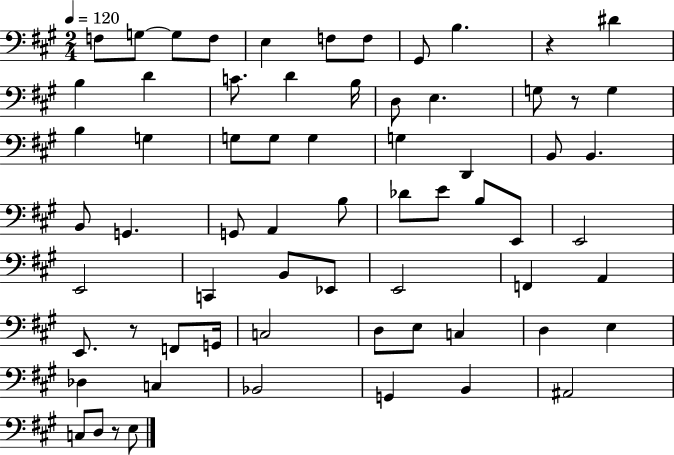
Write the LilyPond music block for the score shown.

{
  \clef bass
  \numericTimeSignature
  \time 2/4
  \key a \major
  \tempo 4 = 120
  f8 g8~ g8 f8 | e4 f8 f8 | gis,8 b4. | r4 dis'4 | \break b4 d'4 | c'8. d'4 b16 | d8 e4. | g8 r8 g4 | \break b4 g4 | g8 g8 g4 | g4 d,4 | b,8 b,4. | \break b,8 g,4. | g,8 a,4 b8 | des'8 e'8 b8 e,8 | e,2 | \break e,2 | c,4 b,8 ees,8 | e,2 | f,4 a,4 | \break e,8. r8 f,8 g,16 | c2 | d8 e8 c4 | d4 e4 | \break des4 c4 | bes,2 | g,4 b,4 | ais,2 | \break c8 d8 r8 e8 | \bar "|."
}